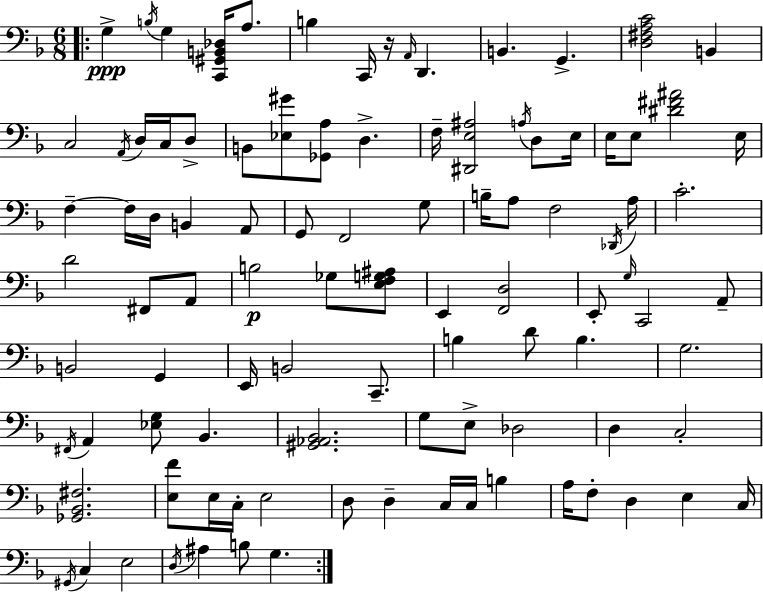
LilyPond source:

{
  \clef bass
  \numericTimeSignature
  \time 6/8
  \key d \minor
  \repeat volta 2 { \bar ".|:" g4->\ppp \acciaccatura { b16 } g4 <c, gis, b, des>16 a8. | b4 c,16 r16 \grace { a,16 } d,4. | b,4. g,4.-> | <d fis a c'>2 b,4 | \break c2 \acciaccatura { a,16 } d16 c16 d8-> | b,8 <ees gis'>8 <ges, a>8 d4.-> | f16-- <dis, e ais>2 \acciaccatura { a16 } d8 e16 | e16 e8 <dis' fis' ais'>2 e16 | \break f4--~ f16 d16 b,4 a,8 | g,8 f,2 g8 | b16-- a8 f2 \acciaccatura { des,16 } a16 | c'2.-. | \break d'2 fis,8 a,8 | b2\p ges8 <e f g ais>8 | e,4 <f, d>2 | e,8-. \grace { g16 } c,2 a,8-- | \break b,2 g,4 | e,16 b,2 c,8.-- | b4 d'8 b4. | g2. | \break \acciaccatura { fis,16 } a,4 <ees g>8 bes,4. | <gis, aes, bes,>2. | g8 e8-> des2 | d4 c2-. | \break <ges, bes, fis>2. | <e f'>8 e16 c16-. e2 | d8 d4-- c16 c16 b4 | a16 f8-. d4 e4 c16 | \break \acciaccatura { gis,16 } c4 e2 | \acciaccatura { d16 } ais4 b8 g4. | }
}